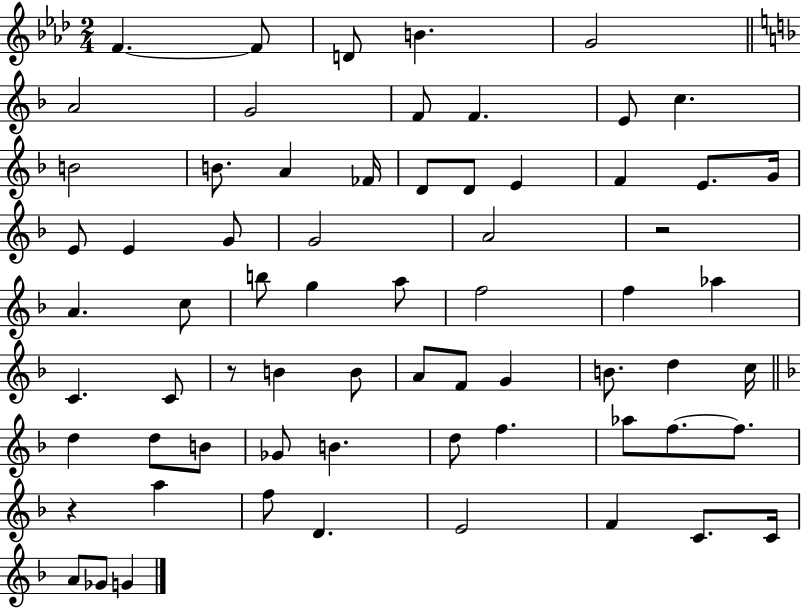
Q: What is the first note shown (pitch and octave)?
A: F4